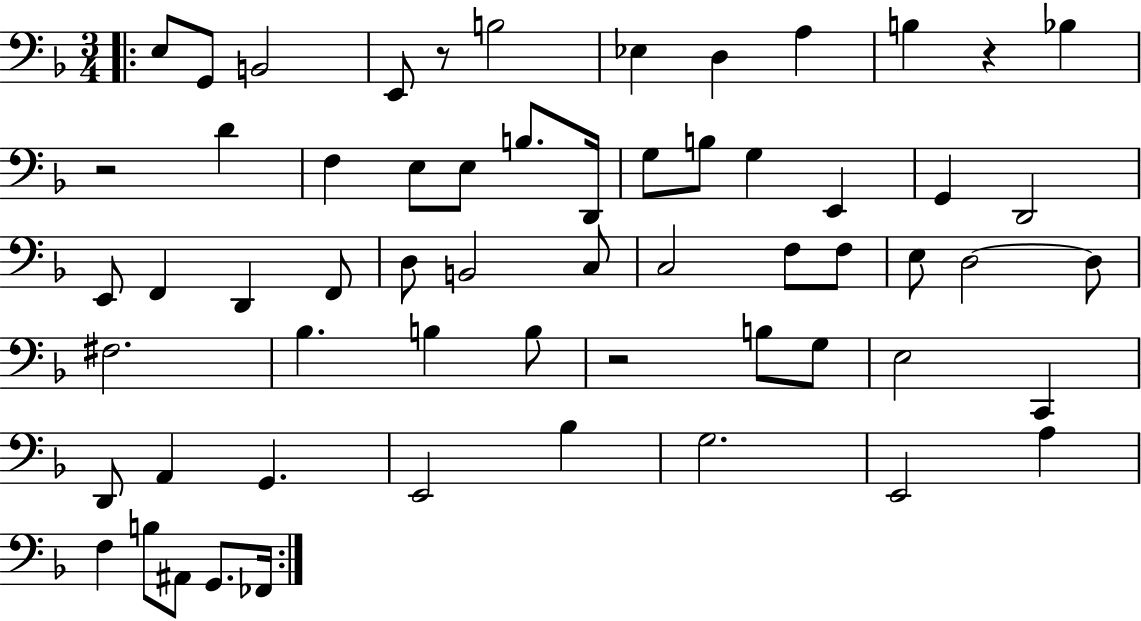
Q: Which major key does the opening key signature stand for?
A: F major